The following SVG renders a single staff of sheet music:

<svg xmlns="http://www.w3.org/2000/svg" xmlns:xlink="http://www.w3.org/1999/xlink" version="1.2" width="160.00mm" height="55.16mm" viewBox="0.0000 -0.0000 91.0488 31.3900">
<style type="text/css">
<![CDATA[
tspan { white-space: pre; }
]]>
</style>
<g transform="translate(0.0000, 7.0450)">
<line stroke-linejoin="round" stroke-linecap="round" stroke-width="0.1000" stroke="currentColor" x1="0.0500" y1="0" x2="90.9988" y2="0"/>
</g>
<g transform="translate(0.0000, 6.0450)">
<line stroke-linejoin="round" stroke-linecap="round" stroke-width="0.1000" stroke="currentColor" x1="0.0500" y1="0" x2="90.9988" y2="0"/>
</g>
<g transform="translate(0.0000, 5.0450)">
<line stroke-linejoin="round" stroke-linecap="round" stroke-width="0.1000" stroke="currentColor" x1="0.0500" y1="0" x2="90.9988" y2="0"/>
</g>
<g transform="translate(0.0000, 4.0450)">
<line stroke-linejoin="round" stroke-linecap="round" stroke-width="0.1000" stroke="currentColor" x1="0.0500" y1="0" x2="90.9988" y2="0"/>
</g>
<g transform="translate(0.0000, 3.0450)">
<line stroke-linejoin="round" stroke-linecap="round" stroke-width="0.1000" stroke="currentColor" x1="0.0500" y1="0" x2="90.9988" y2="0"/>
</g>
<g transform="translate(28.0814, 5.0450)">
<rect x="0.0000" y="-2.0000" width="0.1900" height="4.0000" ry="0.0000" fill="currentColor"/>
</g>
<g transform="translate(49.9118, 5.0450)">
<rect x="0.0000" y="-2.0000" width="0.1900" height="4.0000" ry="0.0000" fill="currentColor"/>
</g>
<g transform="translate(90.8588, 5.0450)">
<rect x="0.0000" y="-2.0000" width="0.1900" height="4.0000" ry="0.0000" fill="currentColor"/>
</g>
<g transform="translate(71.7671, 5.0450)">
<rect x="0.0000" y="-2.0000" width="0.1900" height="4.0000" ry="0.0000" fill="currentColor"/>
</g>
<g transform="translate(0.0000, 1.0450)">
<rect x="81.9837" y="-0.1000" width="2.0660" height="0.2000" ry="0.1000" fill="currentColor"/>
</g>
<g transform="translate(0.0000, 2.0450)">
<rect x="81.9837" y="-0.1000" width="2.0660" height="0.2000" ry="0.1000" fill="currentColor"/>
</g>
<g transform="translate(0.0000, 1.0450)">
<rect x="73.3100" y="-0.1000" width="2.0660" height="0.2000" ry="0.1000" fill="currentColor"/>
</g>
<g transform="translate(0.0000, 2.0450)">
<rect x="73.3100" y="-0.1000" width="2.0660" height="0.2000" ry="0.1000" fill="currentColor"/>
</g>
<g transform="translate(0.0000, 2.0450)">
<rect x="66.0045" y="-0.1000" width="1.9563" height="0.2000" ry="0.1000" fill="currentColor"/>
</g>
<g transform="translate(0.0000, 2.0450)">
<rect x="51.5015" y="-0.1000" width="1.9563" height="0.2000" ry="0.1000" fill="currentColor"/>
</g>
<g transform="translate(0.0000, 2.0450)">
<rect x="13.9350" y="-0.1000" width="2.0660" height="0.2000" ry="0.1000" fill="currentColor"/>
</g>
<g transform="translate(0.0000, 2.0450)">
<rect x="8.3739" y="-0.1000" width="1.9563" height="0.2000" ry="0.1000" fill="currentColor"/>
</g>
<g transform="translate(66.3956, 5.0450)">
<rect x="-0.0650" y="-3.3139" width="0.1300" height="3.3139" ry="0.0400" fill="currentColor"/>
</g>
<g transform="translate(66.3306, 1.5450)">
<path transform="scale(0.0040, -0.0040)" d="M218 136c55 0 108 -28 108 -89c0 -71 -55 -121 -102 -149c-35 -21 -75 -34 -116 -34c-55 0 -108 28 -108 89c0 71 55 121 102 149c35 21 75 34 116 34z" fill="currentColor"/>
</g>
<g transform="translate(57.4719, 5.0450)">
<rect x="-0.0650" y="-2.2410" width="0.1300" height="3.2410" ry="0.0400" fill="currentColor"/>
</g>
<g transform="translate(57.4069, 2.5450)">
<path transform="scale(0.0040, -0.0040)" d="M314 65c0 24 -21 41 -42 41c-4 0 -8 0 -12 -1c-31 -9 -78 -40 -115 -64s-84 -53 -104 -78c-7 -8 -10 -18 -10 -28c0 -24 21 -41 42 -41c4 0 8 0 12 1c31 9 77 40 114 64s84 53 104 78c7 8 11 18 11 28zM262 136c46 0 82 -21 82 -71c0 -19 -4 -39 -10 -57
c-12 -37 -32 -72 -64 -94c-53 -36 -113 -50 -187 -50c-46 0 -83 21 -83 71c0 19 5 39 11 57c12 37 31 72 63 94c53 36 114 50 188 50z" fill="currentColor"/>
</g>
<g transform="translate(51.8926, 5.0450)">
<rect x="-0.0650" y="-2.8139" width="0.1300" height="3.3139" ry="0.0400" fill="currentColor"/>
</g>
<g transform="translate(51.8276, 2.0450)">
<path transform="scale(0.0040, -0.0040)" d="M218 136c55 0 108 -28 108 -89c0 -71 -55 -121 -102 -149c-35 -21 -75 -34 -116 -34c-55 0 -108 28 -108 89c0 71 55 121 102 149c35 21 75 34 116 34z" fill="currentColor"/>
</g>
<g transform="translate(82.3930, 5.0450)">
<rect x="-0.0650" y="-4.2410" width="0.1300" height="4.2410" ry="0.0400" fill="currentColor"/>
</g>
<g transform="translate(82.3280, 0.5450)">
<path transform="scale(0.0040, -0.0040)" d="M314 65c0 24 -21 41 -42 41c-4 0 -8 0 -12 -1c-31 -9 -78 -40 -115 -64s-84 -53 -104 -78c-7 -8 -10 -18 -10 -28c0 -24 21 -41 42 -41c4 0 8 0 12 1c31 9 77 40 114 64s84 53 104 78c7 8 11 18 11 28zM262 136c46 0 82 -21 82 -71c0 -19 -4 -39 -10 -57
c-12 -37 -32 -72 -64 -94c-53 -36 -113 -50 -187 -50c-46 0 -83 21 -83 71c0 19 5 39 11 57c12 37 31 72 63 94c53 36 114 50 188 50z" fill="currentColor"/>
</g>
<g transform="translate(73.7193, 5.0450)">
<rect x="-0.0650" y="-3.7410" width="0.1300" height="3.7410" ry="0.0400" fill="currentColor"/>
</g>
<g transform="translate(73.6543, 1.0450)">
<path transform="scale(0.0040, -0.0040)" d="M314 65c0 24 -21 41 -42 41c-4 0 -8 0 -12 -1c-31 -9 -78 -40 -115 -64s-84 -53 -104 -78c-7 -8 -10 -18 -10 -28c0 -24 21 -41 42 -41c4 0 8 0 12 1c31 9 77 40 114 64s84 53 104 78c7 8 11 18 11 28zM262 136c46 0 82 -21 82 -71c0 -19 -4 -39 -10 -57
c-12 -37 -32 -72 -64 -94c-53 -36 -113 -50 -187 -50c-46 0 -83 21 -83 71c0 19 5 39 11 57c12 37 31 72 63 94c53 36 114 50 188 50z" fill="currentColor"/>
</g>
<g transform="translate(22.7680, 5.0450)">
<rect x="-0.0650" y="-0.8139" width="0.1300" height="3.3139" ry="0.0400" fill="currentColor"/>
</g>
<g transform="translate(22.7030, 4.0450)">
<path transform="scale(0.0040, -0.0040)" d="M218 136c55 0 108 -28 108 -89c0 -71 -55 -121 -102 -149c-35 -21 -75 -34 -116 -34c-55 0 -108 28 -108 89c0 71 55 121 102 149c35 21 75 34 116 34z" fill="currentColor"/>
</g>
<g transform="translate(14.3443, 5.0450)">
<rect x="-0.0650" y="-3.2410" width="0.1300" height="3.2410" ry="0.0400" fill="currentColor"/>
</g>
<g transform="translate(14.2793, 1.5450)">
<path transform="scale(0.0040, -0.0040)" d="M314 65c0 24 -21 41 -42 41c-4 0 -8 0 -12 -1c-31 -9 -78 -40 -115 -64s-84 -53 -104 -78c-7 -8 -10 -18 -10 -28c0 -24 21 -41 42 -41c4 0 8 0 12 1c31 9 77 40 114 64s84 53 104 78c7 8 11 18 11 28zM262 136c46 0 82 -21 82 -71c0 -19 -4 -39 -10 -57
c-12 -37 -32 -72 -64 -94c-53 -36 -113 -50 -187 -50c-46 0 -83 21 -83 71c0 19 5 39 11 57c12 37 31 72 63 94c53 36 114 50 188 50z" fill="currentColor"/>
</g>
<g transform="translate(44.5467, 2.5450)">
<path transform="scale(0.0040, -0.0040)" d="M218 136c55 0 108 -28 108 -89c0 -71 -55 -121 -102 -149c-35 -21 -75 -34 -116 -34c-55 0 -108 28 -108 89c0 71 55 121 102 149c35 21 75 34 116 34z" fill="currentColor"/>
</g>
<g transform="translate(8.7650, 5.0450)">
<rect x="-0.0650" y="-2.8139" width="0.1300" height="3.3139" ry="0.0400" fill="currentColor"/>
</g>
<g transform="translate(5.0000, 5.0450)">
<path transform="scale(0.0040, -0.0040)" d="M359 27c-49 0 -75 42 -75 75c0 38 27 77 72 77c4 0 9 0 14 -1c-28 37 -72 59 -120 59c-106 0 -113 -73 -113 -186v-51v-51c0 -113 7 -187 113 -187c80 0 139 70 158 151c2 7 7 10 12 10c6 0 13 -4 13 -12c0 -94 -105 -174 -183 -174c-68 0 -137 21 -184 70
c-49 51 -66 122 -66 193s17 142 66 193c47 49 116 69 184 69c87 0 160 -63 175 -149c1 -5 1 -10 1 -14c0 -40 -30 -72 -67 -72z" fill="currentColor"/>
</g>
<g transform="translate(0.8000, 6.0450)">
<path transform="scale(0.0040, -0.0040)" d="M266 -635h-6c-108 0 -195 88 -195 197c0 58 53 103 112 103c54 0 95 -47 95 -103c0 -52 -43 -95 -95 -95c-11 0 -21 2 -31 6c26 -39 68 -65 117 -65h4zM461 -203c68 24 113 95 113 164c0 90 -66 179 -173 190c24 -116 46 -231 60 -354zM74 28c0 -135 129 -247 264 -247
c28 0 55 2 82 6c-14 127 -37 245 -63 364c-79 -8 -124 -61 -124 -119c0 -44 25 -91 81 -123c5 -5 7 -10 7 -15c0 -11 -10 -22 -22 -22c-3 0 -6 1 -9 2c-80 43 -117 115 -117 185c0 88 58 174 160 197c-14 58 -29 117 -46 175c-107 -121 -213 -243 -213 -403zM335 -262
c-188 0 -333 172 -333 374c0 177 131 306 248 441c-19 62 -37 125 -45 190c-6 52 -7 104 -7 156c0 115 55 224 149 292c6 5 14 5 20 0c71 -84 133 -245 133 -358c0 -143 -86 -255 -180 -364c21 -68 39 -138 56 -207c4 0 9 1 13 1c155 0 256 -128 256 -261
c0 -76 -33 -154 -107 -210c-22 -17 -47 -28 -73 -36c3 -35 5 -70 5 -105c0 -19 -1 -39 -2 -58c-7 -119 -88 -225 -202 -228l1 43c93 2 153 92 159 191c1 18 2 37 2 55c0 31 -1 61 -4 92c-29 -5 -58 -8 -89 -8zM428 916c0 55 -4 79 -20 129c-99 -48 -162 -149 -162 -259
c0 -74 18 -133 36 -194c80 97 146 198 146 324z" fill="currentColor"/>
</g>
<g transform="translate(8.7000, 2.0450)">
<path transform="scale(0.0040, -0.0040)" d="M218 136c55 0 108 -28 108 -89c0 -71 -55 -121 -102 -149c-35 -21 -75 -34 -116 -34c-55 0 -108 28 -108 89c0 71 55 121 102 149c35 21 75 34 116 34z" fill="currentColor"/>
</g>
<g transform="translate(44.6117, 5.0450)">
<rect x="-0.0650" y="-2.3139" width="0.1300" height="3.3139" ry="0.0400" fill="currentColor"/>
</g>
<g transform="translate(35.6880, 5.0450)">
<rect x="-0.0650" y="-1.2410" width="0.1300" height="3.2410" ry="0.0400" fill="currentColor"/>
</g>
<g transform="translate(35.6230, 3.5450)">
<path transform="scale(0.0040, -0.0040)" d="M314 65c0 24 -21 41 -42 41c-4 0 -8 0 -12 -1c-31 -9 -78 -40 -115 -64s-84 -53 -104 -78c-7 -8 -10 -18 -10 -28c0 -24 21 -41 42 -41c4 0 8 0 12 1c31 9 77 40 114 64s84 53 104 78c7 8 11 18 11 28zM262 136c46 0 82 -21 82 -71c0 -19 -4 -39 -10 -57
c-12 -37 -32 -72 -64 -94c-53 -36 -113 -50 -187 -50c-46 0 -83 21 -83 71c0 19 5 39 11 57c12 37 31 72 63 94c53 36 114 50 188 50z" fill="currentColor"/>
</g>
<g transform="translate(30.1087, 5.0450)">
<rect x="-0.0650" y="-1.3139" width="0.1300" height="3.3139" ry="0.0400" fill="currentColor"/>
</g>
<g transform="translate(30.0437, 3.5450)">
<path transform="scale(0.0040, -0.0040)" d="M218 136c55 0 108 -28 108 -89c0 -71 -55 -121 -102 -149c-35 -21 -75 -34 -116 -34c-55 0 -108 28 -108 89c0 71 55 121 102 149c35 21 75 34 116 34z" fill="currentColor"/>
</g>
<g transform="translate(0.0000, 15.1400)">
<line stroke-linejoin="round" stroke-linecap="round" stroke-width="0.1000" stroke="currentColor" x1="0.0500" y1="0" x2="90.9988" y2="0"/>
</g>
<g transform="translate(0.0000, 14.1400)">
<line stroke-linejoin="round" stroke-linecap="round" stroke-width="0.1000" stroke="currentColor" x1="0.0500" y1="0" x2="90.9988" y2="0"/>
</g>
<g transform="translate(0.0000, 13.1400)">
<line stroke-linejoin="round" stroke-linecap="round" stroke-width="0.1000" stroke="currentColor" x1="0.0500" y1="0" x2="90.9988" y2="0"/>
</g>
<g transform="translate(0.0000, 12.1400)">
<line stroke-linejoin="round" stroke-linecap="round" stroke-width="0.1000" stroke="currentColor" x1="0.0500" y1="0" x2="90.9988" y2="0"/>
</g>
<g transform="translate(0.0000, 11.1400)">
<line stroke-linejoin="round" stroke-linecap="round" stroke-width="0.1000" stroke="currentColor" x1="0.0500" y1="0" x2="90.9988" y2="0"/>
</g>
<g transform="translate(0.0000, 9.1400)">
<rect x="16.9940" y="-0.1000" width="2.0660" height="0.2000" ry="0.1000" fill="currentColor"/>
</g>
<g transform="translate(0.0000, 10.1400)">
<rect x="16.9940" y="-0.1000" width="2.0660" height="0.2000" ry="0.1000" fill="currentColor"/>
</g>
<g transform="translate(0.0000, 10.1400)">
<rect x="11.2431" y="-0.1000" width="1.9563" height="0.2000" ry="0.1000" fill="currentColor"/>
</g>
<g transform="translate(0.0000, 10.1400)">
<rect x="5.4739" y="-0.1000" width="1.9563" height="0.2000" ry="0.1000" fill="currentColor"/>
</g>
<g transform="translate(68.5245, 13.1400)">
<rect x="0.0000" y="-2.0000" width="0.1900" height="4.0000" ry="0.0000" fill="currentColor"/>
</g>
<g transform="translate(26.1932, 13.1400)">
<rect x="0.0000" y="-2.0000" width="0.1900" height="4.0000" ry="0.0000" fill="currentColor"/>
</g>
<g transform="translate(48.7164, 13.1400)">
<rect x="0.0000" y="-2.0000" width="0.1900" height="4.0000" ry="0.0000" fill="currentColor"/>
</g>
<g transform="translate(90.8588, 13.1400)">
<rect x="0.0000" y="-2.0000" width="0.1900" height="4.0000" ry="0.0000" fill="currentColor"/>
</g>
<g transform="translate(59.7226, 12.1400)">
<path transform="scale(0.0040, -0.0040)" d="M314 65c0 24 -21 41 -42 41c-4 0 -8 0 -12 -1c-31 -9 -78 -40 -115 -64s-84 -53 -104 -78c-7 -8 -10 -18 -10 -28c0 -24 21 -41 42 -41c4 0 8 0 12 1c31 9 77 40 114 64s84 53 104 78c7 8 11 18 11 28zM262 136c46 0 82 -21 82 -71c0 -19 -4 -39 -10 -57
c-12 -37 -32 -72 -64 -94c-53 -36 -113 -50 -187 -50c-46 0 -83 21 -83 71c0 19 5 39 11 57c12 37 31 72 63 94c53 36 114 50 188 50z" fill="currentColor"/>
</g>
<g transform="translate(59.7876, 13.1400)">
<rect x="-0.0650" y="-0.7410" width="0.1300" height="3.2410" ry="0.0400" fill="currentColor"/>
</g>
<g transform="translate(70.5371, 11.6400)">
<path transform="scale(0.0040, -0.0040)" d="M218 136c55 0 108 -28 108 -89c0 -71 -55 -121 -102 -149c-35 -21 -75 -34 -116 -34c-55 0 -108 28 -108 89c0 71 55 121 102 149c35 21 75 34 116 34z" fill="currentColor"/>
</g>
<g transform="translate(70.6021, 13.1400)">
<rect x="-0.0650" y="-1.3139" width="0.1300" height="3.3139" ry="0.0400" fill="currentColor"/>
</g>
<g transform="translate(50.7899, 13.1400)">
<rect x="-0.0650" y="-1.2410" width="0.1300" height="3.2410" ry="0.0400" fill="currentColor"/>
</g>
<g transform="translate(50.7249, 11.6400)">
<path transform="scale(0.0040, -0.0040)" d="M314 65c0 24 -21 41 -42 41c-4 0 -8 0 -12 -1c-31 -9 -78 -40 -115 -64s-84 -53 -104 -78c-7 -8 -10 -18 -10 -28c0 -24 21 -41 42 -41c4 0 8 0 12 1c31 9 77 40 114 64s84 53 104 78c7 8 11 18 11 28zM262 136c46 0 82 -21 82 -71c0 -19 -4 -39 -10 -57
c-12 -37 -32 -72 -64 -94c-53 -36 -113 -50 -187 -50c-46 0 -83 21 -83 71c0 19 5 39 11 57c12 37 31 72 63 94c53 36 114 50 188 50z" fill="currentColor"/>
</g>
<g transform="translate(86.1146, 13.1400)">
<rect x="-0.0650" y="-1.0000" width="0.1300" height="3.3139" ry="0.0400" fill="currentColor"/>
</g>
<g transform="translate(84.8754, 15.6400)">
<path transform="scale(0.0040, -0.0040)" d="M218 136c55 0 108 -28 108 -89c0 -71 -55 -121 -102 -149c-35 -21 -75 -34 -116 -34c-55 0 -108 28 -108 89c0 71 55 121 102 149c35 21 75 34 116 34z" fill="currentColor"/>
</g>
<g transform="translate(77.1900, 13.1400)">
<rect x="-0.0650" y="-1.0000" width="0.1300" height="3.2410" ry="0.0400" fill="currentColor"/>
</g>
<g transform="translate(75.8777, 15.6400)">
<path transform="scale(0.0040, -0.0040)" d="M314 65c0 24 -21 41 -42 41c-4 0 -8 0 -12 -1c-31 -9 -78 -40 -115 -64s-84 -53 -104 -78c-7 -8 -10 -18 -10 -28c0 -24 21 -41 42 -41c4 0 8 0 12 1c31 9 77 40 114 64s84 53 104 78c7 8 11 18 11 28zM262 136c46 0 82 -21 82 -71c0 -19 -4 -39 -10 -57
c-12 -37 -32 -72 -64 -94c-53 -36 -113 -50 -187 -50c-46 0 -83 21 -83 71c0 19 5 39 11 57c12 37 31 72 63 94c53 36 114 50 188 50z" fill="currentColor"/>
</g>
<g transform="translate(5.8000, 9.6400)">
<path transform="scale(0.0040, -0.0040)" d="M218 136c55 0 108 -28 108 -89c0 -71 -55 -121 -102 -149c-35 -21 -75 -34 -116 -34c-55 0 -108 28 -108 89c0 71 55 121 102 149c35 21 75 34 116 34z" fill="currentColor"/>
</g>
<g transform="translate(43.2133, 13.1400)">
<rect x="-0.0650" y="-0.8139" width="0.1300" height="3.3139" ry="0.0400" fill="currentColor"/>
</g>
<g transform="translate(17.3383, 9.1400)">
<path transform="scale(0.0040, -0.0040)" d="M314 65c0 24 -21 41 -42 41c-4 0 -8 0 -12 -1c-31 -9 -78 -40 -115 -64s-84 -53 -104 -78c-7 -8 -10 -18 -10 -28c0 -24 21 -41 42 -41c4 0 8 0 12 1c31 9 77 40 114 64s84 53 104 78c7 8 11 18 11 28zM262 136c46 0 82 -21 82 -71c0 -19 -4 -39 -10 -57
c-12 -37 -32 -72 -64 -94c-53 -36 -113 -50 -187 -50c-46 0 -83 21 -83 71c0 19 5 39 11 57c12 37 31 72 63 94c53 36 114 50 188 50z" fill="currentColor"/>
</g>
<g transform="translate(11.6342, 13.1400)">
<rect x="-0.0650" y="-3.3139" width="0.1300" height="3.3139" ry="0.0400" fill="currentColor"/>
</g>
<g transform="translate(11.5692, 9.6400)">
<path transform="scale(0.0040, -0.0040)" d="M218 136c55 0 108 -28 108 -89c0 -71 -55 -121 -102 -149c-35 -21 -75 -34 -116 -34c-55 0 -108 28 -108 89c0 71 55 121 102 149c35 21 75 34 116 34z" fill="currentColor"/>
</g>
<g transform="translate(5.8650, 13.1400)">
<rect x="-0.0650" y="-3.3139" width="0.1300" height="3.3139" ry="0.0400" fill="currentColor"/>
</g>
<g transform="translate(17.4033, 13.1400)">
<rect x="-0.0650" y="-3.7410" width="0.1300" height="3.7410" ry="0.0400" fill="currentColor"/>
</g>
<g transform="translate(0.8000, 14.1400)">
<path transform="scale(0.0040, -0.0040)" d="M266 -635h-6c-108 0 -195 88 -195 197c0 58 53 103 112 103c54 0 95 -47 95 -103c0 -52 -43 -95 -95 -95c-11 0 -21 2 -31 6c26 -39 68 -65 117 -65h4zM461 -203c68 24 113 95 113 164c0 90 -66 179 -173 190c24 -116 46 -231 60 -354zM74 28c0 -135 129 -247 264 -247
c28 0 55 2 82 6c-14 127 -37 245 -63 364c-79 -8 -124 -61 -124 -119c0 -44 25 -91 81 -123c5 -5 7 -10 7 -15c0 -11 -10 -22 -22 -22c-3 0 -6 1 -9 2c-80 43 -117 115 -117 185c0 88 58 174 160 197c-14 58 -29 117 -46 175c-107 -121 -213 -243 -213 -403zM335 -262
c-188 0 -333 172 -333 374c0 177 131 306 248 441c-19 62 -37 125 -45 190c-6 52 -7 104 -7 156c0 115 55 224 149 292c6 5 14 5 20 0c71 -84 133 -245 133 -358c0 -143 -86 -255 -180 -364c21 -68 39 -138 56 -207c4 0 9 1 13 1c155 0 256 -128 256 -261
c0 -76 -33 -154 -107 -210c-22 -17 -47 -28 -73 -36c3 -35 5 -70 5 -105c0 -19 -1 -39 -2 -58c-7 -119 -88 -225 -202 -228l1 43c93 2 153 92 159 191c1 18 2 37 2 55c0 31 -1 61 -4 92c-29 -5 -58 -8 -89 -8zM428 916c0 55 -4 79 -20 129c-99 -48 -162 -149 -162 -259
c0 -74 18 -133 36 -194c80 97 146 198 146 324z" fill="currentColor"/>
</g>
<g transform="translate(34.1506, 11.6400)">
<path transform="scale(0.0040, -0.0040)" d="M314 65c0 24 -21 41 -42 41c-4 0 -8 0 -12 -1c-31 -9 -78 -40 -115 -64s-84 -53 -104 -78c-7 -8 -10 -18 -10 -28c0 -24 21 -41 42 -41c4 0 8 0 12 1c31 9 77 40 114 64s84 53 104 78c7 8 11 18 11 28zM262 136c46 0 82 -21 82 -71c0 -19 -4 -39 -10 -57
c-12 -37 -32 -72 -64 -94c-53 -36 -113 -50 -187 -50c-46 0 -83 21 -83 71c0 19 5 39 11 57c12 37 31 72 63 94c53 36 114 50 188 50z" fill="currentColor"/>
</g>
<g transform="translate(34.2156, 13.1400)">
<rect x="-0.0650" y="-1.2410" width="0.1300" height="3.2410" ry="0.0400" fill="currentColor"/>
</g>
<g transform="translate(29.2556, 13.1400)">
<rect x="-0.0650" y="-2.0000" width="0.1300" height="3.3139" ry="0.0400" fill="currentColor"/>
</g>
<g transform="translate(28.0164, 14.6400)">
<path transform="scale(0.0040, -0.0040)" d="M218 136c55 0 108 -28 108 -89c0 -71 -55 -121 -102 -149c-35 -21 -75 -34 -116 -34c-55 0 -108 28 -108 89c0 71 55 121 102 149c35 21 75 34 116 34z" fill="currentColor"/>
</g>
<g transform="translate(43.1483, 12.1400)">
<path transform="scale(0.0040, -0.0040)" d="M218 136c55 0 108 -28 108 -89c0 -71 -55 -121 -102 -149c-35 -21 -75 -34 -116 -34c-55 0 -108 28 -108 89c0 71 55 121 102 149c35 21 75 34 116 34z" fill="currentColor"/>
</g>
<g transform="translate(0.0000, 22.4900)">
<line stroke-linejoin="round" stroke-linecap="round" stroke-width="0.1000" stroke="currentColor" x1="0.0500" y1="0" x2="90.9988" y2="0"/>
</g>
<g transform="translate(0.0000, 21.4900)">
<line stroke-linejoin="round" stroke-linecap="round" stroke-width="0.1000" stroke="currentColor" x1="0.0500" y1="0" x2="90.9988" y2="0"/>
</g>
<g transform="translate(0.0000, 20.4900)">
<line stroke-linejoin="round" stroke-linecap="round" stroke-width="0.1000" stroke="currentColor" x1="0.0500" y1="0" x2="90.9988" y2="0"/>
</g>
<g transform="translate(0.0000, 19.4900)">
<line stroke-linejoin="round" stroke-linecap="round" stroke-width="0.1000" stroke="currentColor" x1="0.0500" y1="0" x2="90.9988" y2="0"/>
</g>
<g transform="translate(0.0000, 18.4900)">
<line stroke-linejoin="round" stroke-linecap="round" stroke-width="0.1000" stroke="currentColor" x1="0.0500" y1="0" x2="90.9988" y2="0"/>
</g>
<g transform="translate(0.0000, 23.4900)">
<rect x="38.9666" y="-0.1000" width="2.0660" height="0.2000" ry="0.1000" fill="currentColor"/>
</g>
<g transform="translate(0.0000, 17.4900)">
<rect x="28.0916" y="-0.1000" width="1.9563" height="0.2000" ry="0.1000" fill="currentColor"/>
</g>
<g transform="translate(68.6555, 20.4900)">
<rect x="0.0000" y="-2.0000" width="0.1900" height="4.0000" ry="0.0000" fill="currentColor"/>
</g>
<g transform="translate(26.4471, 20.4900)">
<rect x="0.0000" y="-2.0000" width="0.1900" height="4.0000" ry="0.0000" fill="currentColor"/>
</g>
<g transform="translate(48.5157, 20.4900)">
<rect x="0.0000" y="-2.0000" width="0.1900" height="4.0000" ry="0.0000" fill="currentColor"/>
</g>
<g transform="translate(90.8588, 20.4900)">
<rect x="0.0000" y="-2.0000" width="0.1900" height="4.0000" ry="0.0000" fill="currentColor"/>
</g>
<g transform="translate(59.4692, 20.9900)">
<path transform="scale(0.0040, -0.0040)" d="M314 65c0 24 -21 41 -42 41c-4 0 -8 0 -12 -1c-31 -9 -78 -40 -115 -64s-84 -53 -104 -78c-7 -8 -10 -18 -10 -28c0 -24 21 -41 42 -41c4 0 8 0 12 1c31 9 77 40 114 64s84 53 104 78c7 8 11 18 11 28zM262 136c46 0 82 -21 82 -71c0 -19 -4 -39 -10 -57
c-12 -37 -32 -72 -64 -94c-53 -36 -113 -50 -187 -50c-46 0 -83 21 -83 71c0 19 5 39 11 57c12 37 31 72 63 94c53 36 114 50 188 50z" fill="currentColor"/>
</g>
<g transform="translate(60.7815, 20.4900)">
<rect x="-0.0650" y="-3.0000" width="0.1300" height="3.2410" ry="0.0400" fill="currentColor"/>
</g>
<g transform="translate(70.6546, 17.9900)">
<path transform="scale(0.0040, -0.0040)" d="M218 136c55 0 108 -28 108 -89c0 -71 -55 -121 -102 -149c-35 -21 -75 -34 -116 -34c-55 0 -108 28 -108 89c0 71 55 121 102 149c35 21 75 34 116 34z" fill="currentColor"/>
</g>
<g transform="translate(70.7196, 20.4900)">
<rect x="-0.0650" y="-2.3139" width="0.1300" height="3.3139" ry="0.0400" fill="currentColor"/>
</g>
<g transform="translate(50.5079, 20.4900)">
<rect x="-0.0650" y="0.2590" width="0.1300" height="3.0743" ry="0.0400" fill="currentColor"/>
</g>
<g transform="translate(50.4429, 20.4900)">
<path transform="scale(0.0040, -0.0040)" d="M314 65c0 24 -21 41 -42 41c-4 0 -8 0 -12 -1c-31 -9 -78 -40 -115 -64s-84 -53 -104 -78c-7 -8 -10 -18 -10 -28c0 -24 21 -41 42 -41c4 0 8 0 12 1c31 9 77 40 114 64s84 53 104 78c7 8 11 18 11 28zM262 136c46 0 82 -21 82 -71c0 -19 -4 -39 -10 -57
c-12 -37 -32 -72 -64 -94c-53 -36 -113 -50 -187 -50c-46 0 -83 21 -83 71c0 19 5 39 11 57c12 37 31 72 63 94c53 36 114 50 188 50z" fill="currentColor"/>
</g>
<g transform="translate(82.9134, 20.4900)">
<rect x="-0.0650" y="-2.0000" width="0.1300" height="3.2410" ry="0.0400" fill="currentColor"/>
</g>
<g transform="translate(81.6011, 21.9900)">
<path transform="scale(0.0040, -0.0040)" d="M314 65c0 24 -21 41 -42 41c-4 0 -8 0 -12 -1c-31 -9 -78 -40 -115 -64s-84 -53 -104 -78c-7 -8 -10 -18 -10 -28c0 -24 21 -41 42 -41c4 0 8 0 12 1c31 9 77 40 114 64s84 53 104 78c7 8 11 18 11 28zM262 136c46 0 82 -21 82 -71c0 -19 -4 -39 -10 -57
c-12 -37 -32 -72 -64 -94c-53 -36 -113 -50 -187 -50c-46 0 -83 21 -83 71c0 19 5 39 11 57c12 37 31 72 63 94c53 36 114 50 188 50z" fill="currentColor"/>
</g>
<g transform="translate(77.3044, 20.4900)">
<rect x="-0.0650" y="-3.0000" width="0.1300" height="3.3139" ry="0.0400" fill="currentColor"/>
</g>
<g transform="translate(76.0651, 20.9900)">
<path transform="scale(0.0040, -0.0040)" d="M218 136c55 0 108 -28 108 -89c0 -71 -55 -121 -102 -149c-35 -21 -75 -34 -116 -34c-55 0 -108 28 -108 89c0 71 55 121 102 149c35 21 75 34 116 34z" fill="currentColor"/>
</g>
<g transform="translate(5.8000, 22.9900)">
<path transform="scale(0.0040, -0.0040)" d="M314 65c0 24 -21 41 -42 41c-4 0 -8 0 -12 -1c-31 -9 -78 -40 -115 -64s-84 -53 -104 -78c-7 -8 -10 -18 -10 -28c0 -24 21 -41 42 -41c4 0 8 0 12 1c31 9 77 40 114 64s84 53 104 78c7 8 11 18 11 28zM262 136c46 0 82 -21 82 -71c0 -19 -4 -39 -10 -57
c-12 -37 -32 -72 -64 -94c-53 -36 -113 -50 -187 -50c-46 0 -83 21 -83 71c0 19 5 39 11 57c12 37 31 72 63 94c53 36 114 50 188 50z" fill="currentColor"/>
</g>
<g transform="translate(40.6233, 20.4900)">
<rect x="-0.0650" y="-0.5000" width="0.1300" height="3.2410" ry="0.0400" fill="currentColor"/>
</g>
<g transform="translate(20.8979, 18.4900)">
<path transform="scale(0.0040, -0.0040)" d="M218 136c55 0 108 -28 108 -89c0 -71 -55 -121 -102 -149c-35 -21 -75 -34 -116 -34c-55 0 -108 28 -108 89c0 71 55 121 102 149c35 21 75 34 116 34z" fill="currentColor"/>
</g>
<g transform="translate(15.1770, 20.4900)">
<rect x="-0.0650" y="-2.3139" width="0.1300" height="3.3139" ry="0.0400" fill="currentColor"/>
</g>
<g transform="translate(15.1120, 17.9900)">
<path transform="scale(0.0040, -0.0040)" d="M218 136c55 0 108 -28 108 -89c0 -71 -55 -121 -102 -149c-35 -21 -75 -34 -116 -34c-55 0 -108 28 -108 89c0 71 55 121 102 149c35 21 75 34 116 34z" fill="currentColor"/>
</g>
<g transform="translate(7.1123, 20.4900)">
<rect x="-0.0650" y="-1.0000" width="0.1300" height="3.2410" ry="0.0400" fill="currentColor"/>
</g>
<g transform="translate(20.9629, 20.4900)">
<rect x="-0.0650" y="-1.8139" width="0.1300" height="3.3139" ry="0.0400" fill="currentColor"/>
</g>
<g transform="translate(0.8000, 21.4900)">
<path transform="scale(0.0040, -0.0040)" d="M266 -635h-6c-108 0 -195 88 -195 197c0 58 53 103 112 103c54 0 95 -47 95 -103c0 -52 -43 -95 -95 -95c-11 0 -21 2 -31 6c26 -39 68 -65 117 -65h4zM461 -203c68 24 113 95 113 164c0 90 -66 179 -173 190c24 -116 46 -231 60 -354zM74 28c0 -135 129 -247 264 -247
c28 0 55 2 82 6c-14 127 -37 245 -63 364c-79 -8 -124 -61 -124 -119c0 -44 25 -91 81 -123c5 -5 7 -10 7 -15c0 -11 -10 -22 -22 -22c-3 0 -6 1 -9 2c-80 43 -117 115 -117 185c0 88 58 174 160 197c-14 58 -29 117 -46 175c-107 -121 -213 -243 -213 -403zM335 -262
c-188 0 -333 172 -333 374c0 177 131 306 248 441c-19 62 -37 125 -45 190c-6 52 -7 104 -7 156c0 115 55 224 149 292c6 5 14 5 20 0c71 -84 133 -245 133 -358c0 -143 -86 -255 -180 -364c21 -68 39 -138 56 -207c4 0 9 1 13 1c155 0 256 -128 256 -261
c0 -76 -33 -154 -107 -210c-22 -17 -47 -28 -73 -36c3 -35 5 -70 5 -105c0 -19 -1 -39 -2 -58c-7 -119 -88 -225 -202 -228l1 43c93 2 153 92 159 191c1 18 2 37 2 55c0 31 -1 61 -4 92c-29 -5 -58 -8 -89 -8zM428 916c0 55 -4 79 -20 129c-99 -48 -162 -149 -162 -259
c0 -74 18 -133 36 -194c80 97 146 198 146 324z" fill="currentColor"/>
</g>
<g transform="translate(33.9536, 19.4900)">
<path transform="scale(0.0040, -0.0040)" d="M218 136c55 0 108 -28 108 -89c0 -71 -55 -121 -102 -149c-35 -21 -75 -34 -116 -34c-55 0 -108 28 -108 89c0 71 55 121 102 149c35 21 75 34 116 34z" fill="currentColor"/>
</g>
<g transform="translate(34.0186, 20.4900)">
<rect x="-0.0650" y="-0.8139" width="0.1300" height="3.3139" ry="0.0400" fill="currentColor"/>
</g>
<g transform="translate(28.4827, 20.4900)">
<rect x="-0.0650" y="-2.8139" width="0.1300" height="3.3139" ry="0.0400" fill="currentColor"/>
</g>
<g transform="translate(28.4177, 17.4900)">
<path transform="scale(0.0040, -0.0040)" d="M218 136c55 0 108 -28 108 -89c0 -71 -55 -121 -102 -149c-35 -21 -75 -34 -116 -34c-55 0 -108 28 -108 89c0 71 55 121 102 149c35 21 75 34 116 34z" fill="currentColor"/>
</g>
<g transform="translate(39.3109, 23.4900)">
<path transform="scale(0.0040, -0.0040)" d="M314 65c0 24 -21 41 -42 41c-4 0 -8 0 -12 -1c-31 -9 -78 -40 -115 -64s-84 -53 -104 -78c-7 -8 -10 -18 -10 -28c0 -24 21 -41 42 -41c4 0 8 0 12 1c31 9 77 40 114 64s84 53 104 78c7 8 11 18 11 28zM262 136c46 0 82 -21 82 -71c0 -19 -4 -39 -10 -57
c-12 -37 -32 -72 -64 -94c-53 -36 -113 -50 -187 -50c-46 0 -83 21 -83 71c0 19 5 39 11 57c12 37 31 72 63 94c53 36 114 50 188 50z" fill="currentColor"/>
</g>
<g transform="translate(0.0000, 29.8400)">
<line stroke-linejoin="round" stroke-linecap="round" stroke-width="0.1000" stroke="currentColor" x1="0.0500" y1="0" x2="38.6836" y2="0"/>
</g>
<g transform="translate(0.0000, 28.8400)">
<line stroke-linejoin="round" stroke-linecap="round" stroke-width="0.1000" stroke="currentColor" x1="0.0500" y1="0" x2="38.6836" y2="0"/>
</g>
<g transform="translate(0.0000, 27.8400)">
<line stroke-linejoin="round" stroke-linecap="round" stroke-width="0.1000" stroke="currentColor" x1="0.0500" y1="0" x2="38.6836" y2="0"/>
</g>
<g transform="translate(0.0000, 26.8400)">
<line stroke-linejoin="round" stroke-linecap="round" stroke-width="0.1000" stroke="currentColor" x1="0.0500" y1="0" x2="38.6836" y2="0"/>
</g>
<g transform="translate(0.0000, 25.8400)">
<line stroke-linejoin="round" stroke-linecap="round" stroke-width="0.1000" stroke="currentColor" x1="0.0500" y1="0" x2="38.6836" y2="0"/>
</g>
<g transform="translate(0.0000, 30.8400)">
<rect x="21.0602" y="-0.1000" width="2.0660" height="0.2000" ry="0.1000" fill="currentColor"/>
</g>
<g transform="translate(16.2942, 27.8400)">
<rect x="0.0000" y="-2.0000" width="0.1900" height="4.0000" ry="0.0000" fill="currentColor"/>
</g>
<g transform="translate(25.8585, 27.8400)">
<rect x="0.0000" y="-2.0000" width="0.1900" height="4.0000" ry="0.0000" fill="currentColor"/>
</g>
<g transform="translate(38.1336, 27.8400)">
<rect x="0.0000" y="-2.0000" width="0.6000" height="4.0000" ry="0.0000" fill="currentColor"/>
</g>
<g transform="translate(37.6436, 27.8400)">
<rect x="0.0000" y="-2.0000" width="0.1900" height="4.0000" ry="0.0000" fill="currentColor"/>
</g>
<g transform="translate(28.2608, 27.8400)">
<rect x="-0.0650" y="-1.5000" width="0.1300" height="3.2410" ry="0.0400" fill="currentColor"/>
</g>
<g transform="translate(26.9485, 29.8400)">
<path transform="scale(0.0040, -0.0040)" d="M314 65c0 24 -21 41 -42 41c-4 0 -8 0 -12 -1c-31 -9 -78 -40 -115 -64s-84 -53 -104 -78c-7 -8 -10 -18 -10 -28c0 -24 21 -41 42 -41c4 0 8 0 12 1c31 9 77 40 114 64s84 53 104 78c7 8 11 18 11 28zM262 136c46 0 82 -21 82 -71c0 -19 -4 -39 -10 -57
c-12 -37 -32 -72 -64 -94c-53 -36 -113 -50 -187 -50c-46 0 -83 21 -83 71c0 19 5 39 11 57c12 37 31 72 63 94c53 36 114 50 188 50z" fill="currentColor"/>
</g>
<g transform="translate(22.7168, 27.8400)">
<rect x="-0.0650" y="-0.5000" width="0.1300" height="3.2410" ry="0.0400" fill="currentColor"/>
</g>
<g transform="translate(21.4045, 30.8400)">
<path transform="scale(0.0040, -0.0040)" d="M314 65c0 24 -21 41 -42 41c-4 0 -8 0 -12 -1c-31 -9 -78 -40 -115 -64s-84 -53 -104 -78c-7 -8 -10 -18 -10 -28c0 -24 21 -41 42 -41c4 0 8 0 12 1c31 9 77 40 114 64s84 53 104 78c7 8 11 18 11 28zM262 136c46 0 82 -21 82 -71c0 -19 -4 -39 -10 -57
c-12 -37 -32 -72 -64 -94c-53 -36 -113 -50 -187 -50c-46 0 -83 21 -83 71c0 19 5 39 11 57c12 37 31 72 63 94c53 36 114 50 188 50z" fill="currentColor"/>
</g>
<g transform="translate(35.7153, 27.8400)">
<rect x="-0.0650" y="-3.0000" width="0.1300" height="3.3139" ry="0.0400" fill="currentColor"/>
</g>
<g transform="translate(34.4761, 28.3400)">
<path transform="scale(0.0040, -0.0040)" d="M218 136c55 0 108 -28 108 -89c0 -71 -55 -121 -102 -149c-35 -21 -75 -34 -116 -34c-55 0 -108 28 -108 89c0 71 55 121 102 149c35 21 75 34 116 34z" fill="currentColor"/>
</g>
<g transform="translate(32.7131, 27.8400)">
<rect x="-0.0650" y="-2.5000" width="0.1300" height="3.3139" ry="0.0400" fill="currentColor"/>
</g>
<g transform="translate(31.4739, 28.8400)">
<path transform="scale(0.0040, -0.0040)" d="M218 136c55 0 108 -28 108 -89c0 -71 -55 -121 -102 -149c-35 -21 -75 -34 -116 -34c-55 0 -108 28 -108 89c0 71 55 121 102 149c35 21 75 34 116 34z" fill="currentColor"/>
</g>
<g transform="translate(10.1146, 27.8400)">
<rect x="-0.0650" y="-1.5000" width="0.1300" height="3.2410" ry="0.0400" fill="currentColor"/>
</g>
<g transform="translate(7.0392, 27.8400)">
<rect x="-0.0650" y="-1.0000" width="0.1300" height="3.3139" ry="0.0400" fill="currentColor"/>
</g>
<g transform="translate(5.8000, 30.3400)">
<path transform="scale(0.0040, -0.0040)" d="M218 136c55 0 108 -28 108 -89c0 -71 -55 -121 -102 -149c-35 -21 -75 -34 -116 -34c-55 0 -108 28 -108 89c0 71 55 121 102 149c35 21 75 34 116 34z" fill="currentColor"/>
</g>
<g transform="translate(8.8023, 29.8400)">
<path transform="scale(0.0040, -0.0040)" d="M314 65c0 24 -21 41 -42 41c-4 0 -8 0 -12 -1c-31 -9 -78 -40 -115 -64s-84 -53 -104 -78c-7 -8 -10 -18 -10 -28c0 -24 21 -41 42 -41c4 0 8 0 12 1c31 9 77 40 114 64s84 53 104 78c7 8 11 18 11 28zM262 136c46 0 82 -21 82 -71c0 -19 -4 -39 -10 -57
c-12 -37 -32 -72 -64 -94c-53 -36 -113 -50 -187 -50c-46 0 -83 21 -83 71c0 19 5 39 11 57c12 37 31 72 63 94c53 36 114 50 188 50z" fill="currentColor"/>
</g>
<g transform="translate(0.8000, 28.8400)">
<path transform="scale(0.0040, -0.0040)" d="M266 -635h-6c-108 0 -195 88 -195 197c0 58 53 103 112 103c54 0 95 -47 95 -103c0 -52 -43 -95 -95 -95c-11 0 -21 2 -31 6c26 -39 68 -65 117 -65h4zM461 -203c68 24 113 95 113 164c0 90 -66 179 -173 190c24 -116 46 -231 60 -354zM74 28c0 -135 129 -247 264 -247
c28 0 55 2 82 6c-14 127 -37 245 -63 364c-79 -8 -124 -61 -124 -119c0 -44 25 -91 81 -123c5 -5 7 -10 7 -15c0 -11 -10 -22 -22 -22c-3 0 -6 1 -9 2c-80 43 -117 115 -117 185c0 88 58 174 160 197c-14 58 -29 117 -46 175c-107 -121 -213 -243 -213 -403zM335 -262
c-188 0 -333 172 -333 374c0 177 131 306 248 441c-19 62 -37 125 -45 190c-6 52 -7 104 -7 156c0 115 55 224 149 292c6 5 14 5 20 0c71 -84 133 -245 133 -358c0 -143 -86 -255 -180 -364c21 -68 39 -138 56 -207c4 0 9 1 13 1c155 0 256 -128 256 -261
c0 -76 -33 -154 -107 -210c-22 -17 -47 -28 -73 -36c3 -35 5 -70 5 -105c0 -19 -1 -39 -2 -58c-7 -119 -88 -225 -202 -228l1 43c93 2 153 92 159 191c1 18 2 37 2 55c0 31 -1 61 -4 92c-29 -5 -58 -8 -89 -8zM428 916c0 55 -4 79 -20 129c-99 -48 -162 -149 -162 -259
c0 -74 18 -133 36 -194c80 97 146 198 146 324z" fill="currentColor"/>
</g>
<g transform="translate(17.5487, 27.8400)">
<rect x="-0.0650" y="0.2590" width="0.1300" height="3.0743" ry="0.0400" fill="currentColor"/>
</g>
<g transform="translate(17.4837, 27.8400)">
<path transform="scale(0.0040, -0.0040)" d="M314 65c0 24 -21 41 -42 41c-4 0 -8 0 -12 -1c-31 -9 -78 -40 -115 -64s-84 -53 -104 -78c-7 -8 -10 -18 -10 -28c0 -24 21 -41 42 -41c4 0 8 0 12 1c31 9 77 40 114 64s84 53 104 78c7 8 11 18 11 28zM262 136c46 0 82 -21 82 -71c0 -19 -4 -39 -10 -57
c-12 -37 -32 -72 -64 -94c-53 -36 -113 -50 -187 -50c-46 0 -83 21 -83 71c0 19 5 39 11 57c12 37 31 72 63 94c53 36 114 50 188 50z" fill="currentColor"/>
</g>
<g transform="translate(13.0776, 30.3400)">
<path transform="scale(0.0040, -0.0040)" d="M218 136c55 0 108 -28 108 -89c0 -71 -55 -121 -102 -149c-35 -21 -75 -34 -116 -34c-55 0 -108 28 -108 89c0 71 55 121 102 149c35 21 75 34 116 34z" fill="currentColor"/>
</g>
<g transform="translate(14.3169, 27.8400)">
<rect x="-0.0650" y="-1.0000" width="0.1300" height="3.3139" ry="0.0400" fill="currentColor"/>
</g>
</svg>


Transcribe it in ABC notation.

X:1
T:
M:C
L:1/8
K:C
a2 b4 d2 | e2 e4 g2 | a2 g4 b2 | c'4 d'4 |
b2 b2 c'4 | F2 e4 d2 | e4 d4 | e2 D4 D2 |
D4 g2 f2 | a2 d2 C4 | B4 A4 | g2 A2 F4 |
D2 E4 D2 | B4 C4 | E4 G2 A2 |]